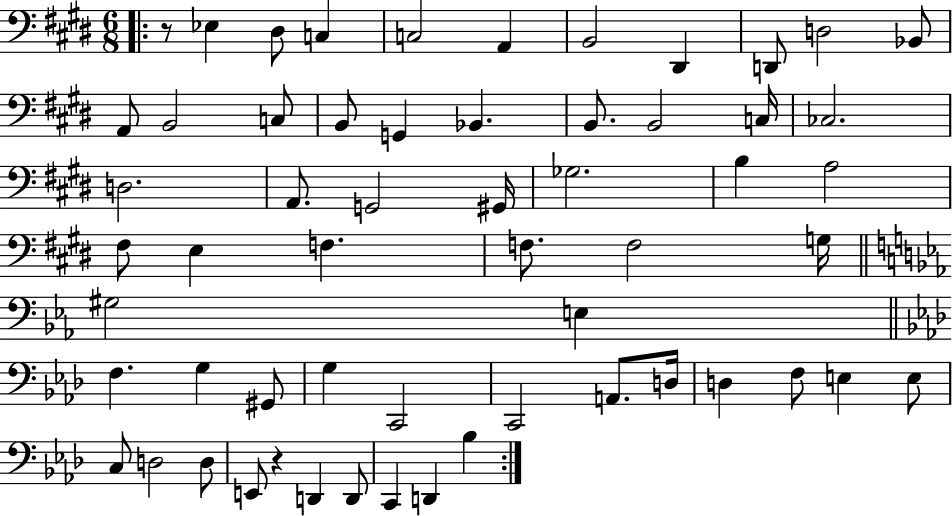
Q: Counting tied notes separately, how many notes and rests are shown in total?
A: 58